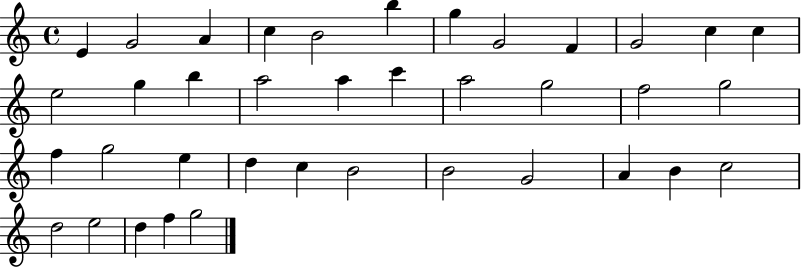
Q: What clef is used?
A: treble